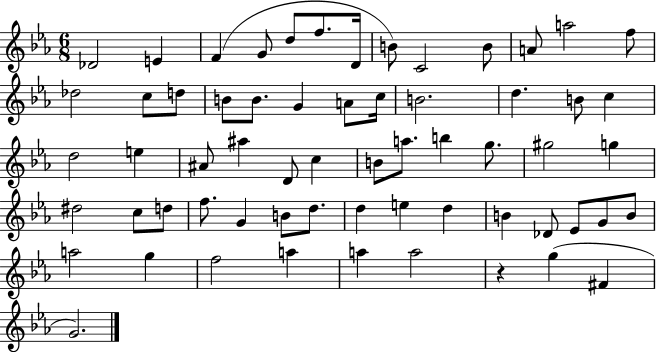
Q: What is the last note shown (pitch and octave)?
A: G4